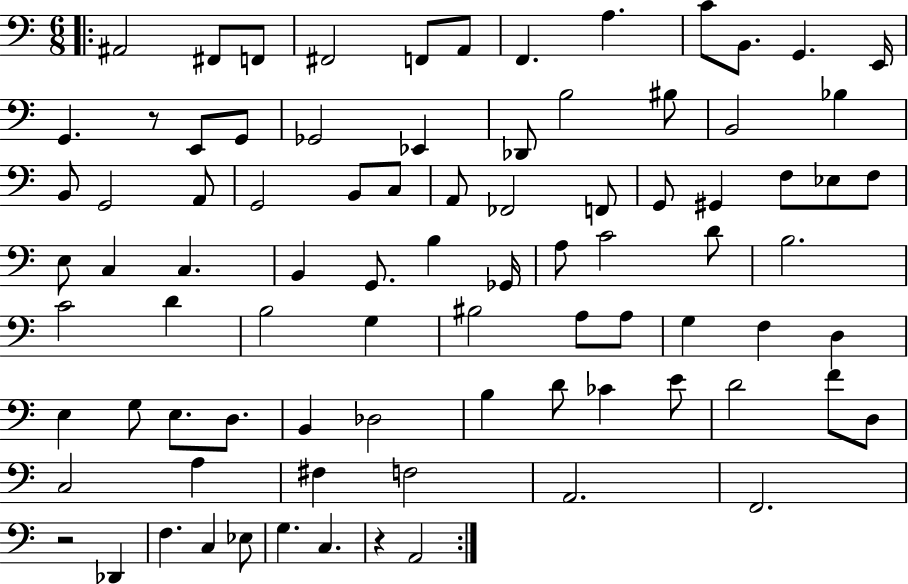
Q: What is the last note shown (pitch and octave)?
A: A2